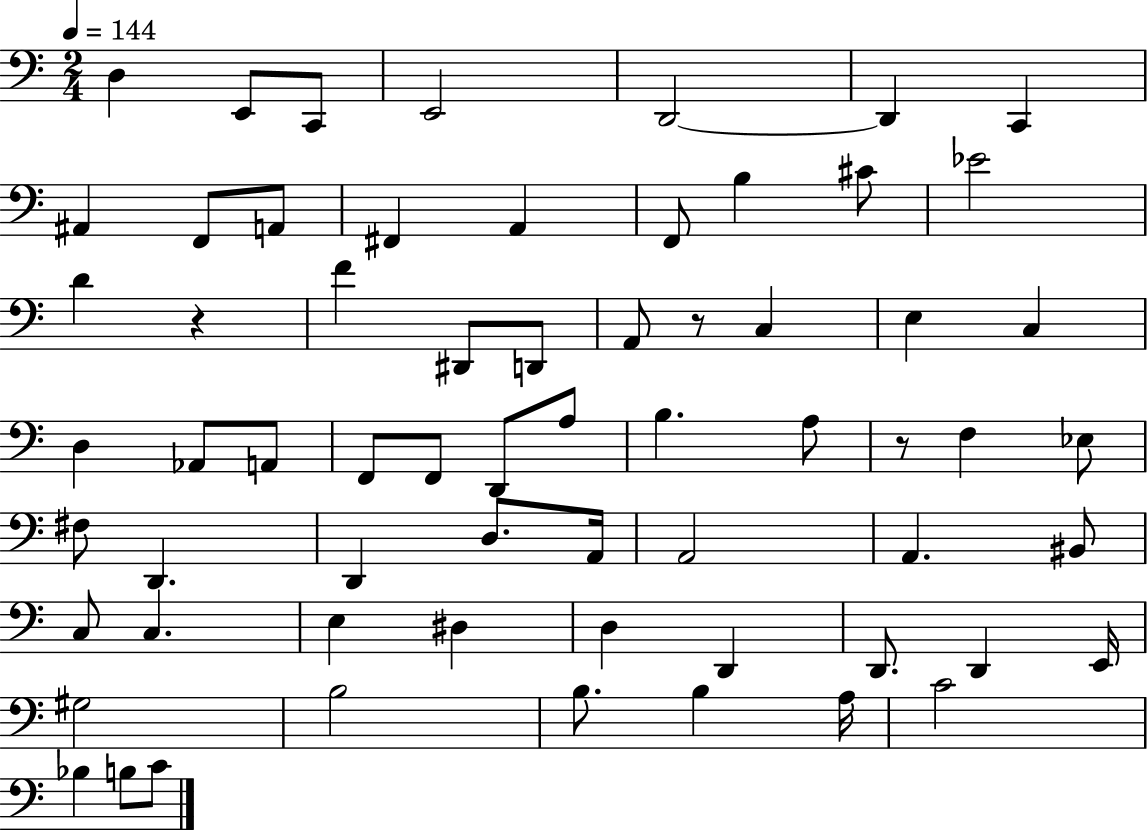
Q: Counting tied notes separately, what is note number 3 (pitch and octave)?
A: C2